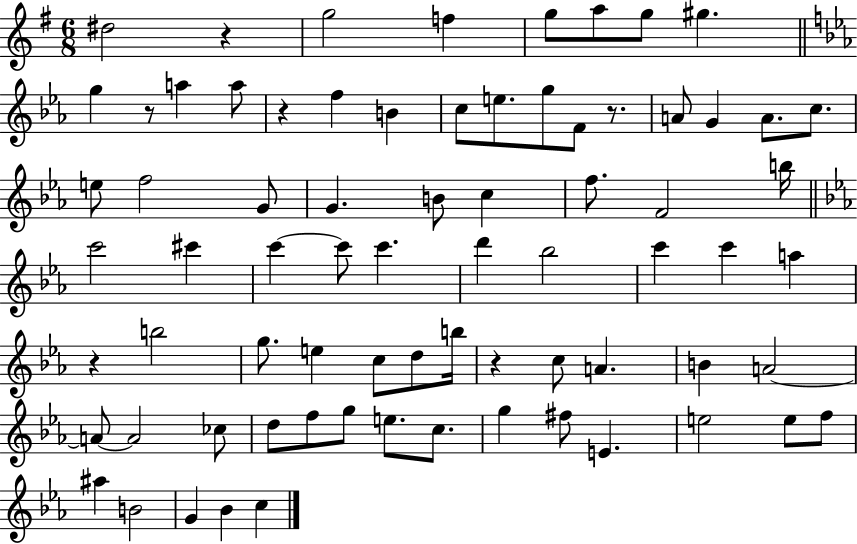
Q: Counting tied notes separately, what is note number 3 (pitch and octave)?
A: F5